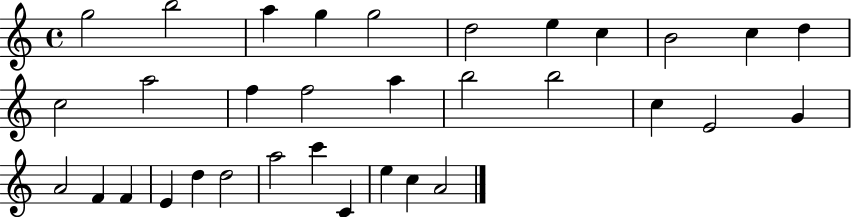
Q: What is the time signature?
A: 4/4